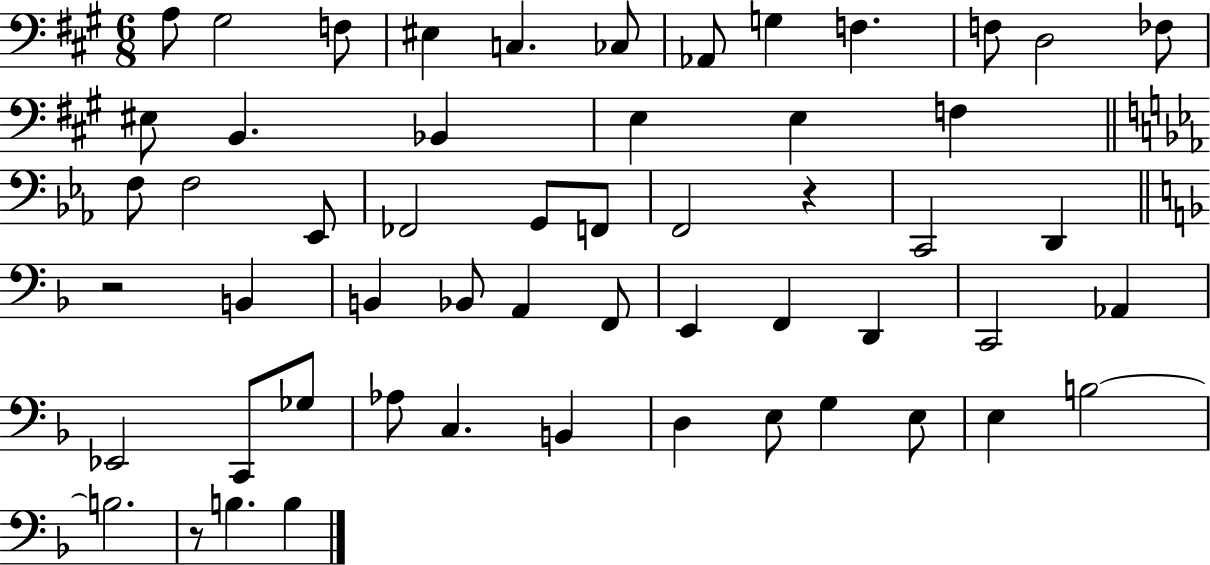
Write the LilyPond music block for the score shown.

{
  \clef bass
  \numericTimeSignature
  \time 6/8
  \key a \major
  a8 gis2 f8 | eis4 c4. ces8 | aes,8 g4 f4. | f8 d2 fes8 | \break eis8 b,4. bes,4 | e4 e4 f4 | \bar "||" \break \key c \minor f8 f2 ees,8 | fes,2 g,8 f,8 | f,2 r4 | c,2 d,4 | \break \bar "||" \break \key f \major r2 b,4 | b,4 bes,8 a,4 f,8 | e,4 f,4 d,4 | c,2 aes,4 | \break ees,2 c,8 ges8 | aes8 c4. b,4 | d4 e8 g4 e8 | e4 b2~ | \break b2. | r8 b4. b4 | \bar "|."
}